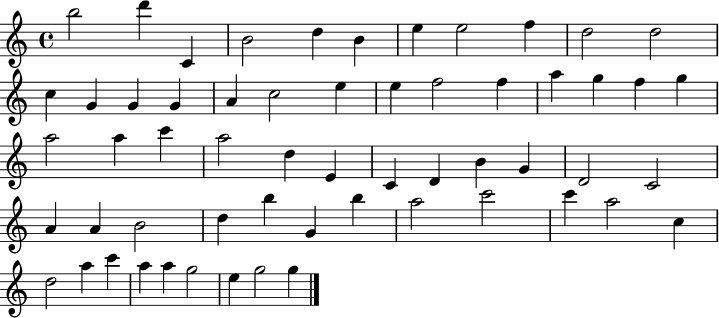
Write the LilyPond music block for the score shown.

{
  \clef treble
  \time 4/4
  \defaultTimeSignature
  \key c \major
  b''2 d'''4 c'4 | b'2 d''4 b'4 | e''4 e''2 f''4 | d''2 d''2 | \break c''4 g'4 g'4 g'4 | a'4 c''2 e''4 | e''4 f''2 f''4 | a''4 g''4 f''4 g''4 | \break a''2 a''4 c'''4 | a''2 d''4 e'4 | c'4 d'4 b'4 g'4 | d'2 c'2 | \break a'4 a'4 b'2 | d''4 b''4 g'4 b''4 | a''2 c'''2 | c'''4 a''2 c''4 | \break d''2 a''4 c'''4 | a''4 a''4 g''2 | e''4 g''2 g''4 | \bar "|."
}